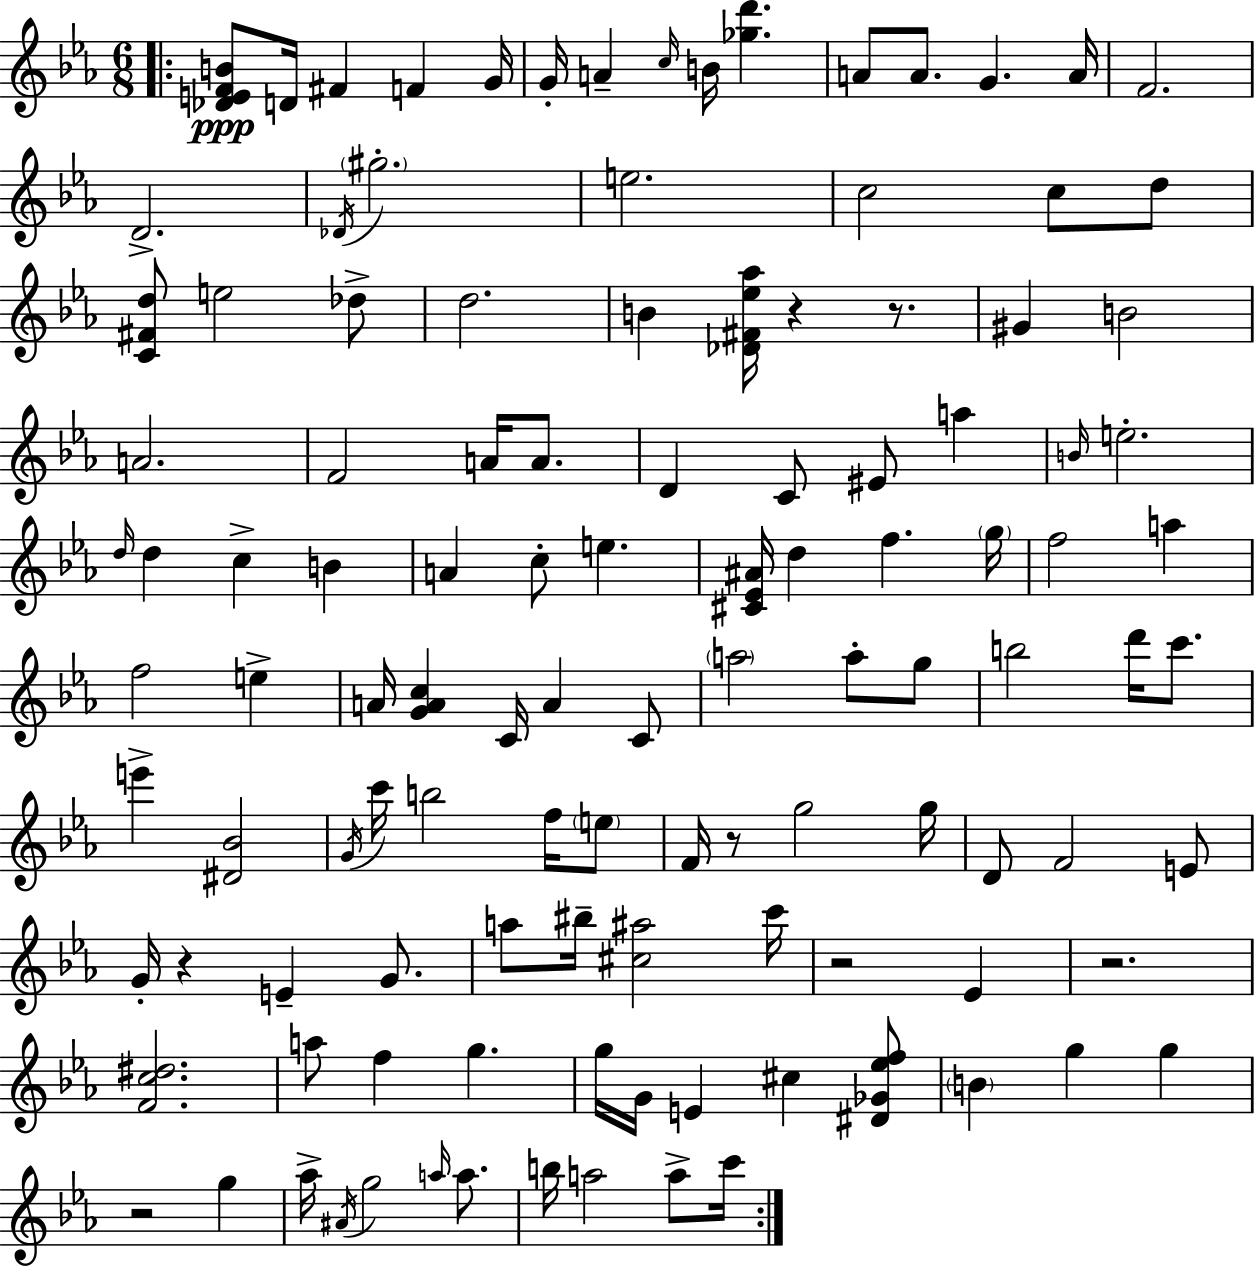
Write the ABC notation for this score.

X:1
T:
M:6/8
L:1/8
K:Cm
|: !ppp![_D=EF=B] =D/2 ^F2 =F2 G/2 | .G/2 !tenuto!=A2 {c/2} =B/2 [_gd']3 | =A =A3/2 G3 =A/2 | F6 |
!accent!D6 | {/_D/2} .^g6 | =e6 | c4 c d |
[C^Fd] =e4 !accent!_d | d6 | =B2 [_D^Fea]/2 z2 z3/2 | ^G2 =B4 |
=A6 | F4 =A/2 =A3/2 | D2 C ^E =a2 | {=B/2} .=e6 |
{d/2} d2 !accent!c2 =B2 | =A2 .c =e3 | [^CE^A]/2 d2 f3 g/2 | f4 =a2 |
f4 !accent!=e2 | =A/2 [G=Ac]2 C/2 =A2 C | =a4 .=a g | =b4 d'/2 c'3/2 |
!accent!=e'2 [^DB]4 | {/G/2} c'/2 =b4 f/2 =e | F/2 z g4 g/2 | D F4 =E |
.G/2 z2 !tenuto!=E2 G3/2 | =a !tenuto!^b/2 [^c^a]4 =c'/2 | z4 E2 | z6 |
[Fc^d]6 | =a f2 g3 | g/2 G/2 =E2 ^c2 [^D_G_ef] | =B2 g2 g2 |
z4 g2 | !accent!a/2 {/^A/2} g4 {=a/2} =a3/2 | =b/2 =a4 !accent!=a c'/2 :|